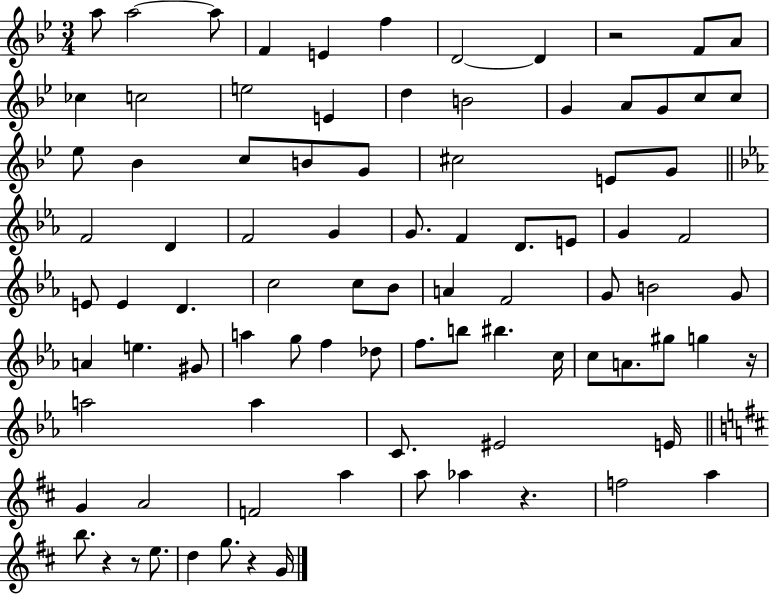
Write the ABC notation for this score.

X:1
T:
M:3/4
L:1/8
K:Bb
a a4- a | F2 =E2 f2 | D4- D2 | z4 F A |
_c2 =c4 | =e4 =E2 | d2 =B4 | G2 A G c c |
e B2 c =B G | ^c4 =E G ||
K:Eb
F4 D2 | F4 G2 | G3/2 F2 D3/2 =E | G2 F4 |
=E =E2 D3 | c4 c B | =A2 F4 | G =B4 G |
=A2 =e3 ^G | =a2 g f2 _d | f3/2 =b ^b3 c/2 | c =A3/2 ^g =g2 z/2 |
=a4 =a2 | C3/2 ^E4 =E/2 ||
K:Bm
G2 A4 | =F4 a2 | a _a2 z3 | =f4 a2 |
b3/2 z2 z e3/2 | d2 g3/2 z2 G/2 |]